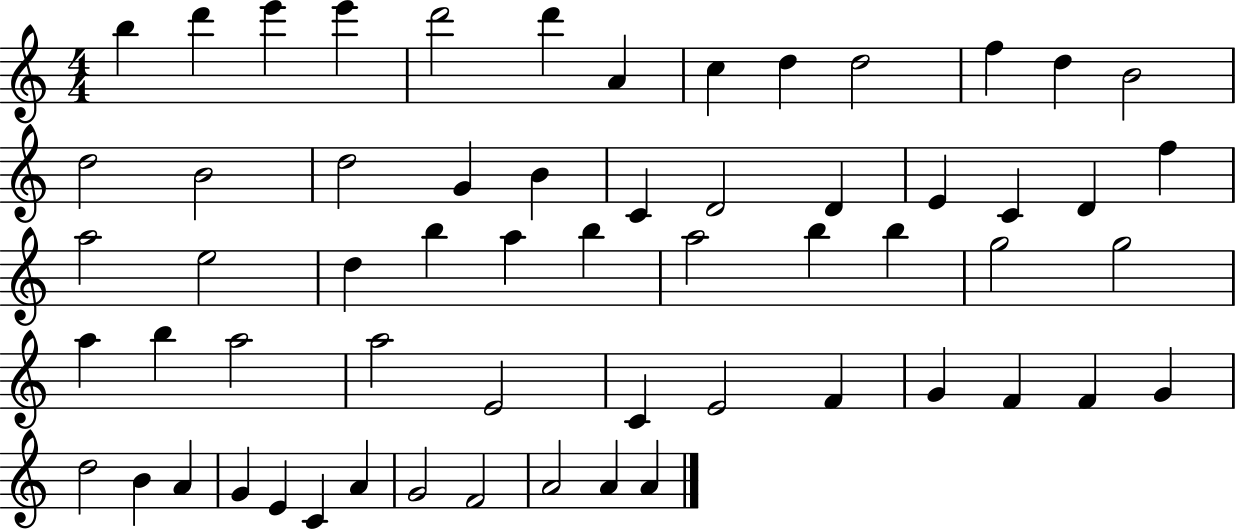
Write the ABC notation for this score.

X:1
T:
M:4/4
L:1/8
K:C
b2 d'2 e'2 e'2 | d'4 d'2 A2 | c2 d2 d4 | f2 d2 B4 |
d4 B4 | d4 G2 B2 | C2 D4 D2 | E2 C2 D2 f2 |
a4 e4 | d2 b2 a2 b2 | a4 b2 b2 | g4 g4 |
a2 b2 a4 | a4 E4 | C2 E4 F2 | G2 F2 F2 G2 |
d4 B2 A2 | G2 E2 C2 A2 | G4 F4 | A4 A2 A2 |]